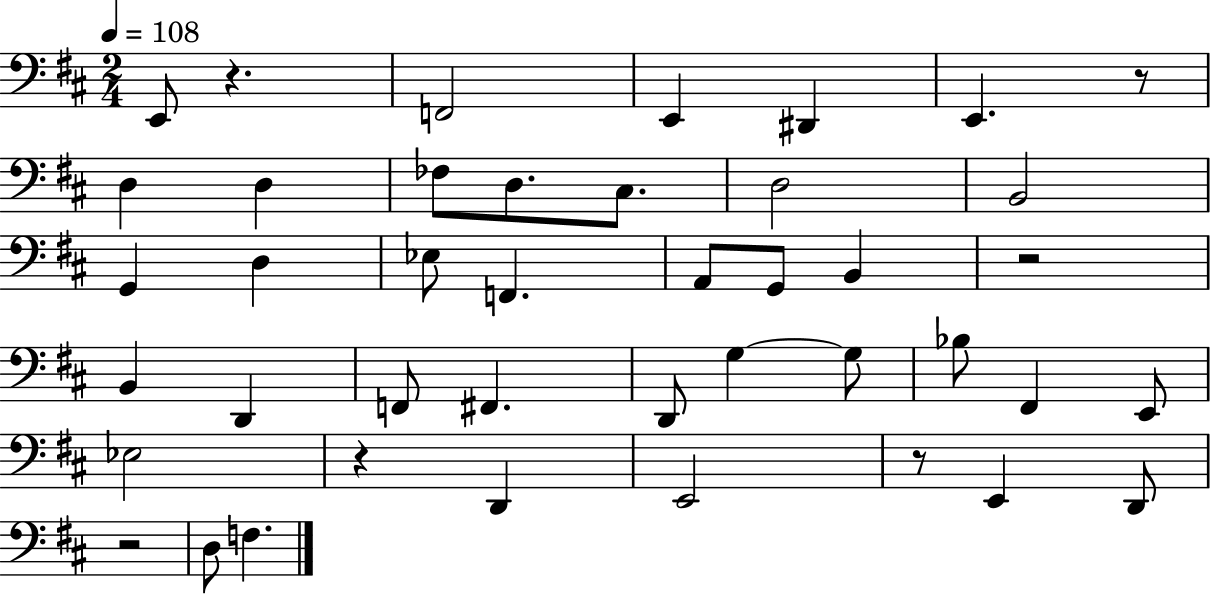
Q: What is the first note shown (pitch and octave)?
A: E2